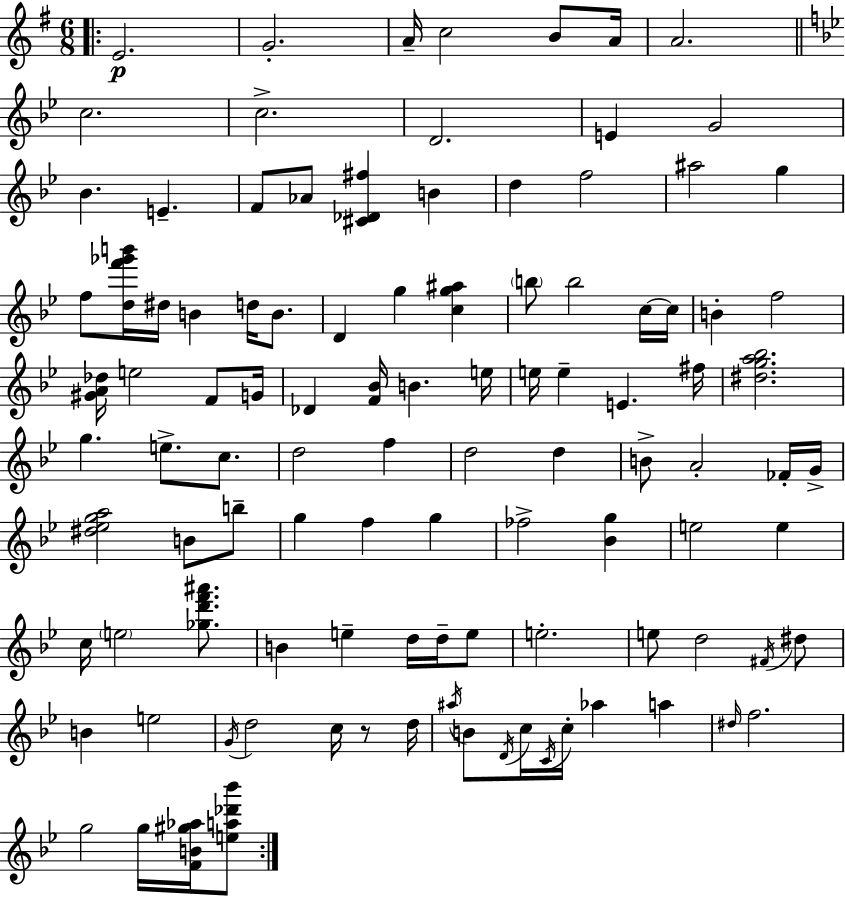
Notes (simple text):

E4/h. G4/h. A4/s C5/h B4/e A4/s A4/h. C5/h. C5/h. D4/h. E4/q G4/h Bb4/q. E4/q. F4/e Ab4/e [C#4,Db4,F#5]/q B4/q D5/q F5/h A#5/h G5/q F5/e [D5,F6,Gb6,B6]/s D#5/s B4/q D5/s B4/e. D4/q G5/q [C5,G5,A#5]/q B5/e B5/h C5/s C5/s B4/q F5/h [G#4,A4,Db5]/s E5/h F4/e G4/s Db4/q [F4,Bb4]/s B4/q. E5/s E5/s E5/q E4/q. F#5/s [D#5,G5,A5,Bb5]/h. G5/q. E5/e. C5/e. D5/h F5/q D5/h D5/q B4/e A4/h Fb4/s G4/s [D#5,Eb5,G5,A5]/h B4/e B5/e G5/q F5/q G5/q Fb5/h [Bb4,G5]/q E5/h E5/q C5/s E5/h [Gb5,D6,F6,A#6]/e. B4/q E5/q D5/s D5/s E5/e E5/h. E5/e D5/h {F#4/s} D#5/e B4/q E5/h {G4/s} D5/h C5/s R/e D5/s {A#5/s} B4/e {D4/s} C5/s {C4/s} C5/s Ab5/q A5/q {D#5/s} F5/h. G5/h G5/s [F4,B4,G#5,Ab5]/s [E5,A5,Db6,Bb6]/e